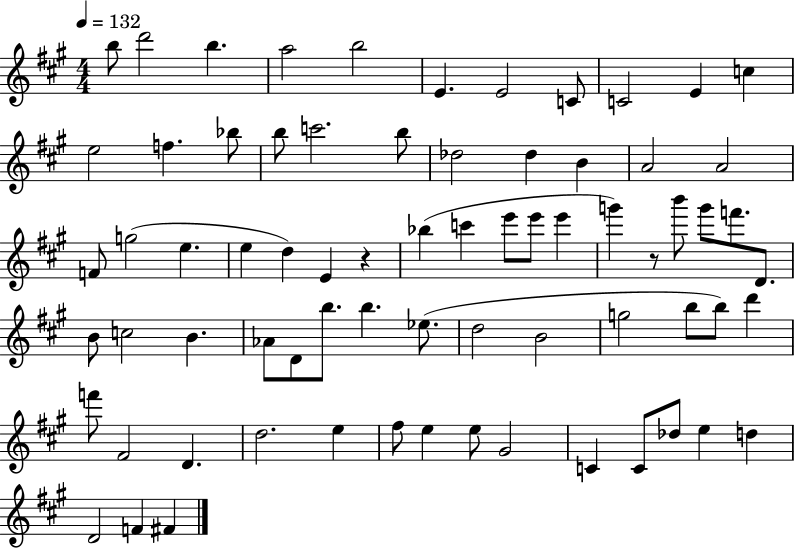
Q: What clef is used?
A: treble